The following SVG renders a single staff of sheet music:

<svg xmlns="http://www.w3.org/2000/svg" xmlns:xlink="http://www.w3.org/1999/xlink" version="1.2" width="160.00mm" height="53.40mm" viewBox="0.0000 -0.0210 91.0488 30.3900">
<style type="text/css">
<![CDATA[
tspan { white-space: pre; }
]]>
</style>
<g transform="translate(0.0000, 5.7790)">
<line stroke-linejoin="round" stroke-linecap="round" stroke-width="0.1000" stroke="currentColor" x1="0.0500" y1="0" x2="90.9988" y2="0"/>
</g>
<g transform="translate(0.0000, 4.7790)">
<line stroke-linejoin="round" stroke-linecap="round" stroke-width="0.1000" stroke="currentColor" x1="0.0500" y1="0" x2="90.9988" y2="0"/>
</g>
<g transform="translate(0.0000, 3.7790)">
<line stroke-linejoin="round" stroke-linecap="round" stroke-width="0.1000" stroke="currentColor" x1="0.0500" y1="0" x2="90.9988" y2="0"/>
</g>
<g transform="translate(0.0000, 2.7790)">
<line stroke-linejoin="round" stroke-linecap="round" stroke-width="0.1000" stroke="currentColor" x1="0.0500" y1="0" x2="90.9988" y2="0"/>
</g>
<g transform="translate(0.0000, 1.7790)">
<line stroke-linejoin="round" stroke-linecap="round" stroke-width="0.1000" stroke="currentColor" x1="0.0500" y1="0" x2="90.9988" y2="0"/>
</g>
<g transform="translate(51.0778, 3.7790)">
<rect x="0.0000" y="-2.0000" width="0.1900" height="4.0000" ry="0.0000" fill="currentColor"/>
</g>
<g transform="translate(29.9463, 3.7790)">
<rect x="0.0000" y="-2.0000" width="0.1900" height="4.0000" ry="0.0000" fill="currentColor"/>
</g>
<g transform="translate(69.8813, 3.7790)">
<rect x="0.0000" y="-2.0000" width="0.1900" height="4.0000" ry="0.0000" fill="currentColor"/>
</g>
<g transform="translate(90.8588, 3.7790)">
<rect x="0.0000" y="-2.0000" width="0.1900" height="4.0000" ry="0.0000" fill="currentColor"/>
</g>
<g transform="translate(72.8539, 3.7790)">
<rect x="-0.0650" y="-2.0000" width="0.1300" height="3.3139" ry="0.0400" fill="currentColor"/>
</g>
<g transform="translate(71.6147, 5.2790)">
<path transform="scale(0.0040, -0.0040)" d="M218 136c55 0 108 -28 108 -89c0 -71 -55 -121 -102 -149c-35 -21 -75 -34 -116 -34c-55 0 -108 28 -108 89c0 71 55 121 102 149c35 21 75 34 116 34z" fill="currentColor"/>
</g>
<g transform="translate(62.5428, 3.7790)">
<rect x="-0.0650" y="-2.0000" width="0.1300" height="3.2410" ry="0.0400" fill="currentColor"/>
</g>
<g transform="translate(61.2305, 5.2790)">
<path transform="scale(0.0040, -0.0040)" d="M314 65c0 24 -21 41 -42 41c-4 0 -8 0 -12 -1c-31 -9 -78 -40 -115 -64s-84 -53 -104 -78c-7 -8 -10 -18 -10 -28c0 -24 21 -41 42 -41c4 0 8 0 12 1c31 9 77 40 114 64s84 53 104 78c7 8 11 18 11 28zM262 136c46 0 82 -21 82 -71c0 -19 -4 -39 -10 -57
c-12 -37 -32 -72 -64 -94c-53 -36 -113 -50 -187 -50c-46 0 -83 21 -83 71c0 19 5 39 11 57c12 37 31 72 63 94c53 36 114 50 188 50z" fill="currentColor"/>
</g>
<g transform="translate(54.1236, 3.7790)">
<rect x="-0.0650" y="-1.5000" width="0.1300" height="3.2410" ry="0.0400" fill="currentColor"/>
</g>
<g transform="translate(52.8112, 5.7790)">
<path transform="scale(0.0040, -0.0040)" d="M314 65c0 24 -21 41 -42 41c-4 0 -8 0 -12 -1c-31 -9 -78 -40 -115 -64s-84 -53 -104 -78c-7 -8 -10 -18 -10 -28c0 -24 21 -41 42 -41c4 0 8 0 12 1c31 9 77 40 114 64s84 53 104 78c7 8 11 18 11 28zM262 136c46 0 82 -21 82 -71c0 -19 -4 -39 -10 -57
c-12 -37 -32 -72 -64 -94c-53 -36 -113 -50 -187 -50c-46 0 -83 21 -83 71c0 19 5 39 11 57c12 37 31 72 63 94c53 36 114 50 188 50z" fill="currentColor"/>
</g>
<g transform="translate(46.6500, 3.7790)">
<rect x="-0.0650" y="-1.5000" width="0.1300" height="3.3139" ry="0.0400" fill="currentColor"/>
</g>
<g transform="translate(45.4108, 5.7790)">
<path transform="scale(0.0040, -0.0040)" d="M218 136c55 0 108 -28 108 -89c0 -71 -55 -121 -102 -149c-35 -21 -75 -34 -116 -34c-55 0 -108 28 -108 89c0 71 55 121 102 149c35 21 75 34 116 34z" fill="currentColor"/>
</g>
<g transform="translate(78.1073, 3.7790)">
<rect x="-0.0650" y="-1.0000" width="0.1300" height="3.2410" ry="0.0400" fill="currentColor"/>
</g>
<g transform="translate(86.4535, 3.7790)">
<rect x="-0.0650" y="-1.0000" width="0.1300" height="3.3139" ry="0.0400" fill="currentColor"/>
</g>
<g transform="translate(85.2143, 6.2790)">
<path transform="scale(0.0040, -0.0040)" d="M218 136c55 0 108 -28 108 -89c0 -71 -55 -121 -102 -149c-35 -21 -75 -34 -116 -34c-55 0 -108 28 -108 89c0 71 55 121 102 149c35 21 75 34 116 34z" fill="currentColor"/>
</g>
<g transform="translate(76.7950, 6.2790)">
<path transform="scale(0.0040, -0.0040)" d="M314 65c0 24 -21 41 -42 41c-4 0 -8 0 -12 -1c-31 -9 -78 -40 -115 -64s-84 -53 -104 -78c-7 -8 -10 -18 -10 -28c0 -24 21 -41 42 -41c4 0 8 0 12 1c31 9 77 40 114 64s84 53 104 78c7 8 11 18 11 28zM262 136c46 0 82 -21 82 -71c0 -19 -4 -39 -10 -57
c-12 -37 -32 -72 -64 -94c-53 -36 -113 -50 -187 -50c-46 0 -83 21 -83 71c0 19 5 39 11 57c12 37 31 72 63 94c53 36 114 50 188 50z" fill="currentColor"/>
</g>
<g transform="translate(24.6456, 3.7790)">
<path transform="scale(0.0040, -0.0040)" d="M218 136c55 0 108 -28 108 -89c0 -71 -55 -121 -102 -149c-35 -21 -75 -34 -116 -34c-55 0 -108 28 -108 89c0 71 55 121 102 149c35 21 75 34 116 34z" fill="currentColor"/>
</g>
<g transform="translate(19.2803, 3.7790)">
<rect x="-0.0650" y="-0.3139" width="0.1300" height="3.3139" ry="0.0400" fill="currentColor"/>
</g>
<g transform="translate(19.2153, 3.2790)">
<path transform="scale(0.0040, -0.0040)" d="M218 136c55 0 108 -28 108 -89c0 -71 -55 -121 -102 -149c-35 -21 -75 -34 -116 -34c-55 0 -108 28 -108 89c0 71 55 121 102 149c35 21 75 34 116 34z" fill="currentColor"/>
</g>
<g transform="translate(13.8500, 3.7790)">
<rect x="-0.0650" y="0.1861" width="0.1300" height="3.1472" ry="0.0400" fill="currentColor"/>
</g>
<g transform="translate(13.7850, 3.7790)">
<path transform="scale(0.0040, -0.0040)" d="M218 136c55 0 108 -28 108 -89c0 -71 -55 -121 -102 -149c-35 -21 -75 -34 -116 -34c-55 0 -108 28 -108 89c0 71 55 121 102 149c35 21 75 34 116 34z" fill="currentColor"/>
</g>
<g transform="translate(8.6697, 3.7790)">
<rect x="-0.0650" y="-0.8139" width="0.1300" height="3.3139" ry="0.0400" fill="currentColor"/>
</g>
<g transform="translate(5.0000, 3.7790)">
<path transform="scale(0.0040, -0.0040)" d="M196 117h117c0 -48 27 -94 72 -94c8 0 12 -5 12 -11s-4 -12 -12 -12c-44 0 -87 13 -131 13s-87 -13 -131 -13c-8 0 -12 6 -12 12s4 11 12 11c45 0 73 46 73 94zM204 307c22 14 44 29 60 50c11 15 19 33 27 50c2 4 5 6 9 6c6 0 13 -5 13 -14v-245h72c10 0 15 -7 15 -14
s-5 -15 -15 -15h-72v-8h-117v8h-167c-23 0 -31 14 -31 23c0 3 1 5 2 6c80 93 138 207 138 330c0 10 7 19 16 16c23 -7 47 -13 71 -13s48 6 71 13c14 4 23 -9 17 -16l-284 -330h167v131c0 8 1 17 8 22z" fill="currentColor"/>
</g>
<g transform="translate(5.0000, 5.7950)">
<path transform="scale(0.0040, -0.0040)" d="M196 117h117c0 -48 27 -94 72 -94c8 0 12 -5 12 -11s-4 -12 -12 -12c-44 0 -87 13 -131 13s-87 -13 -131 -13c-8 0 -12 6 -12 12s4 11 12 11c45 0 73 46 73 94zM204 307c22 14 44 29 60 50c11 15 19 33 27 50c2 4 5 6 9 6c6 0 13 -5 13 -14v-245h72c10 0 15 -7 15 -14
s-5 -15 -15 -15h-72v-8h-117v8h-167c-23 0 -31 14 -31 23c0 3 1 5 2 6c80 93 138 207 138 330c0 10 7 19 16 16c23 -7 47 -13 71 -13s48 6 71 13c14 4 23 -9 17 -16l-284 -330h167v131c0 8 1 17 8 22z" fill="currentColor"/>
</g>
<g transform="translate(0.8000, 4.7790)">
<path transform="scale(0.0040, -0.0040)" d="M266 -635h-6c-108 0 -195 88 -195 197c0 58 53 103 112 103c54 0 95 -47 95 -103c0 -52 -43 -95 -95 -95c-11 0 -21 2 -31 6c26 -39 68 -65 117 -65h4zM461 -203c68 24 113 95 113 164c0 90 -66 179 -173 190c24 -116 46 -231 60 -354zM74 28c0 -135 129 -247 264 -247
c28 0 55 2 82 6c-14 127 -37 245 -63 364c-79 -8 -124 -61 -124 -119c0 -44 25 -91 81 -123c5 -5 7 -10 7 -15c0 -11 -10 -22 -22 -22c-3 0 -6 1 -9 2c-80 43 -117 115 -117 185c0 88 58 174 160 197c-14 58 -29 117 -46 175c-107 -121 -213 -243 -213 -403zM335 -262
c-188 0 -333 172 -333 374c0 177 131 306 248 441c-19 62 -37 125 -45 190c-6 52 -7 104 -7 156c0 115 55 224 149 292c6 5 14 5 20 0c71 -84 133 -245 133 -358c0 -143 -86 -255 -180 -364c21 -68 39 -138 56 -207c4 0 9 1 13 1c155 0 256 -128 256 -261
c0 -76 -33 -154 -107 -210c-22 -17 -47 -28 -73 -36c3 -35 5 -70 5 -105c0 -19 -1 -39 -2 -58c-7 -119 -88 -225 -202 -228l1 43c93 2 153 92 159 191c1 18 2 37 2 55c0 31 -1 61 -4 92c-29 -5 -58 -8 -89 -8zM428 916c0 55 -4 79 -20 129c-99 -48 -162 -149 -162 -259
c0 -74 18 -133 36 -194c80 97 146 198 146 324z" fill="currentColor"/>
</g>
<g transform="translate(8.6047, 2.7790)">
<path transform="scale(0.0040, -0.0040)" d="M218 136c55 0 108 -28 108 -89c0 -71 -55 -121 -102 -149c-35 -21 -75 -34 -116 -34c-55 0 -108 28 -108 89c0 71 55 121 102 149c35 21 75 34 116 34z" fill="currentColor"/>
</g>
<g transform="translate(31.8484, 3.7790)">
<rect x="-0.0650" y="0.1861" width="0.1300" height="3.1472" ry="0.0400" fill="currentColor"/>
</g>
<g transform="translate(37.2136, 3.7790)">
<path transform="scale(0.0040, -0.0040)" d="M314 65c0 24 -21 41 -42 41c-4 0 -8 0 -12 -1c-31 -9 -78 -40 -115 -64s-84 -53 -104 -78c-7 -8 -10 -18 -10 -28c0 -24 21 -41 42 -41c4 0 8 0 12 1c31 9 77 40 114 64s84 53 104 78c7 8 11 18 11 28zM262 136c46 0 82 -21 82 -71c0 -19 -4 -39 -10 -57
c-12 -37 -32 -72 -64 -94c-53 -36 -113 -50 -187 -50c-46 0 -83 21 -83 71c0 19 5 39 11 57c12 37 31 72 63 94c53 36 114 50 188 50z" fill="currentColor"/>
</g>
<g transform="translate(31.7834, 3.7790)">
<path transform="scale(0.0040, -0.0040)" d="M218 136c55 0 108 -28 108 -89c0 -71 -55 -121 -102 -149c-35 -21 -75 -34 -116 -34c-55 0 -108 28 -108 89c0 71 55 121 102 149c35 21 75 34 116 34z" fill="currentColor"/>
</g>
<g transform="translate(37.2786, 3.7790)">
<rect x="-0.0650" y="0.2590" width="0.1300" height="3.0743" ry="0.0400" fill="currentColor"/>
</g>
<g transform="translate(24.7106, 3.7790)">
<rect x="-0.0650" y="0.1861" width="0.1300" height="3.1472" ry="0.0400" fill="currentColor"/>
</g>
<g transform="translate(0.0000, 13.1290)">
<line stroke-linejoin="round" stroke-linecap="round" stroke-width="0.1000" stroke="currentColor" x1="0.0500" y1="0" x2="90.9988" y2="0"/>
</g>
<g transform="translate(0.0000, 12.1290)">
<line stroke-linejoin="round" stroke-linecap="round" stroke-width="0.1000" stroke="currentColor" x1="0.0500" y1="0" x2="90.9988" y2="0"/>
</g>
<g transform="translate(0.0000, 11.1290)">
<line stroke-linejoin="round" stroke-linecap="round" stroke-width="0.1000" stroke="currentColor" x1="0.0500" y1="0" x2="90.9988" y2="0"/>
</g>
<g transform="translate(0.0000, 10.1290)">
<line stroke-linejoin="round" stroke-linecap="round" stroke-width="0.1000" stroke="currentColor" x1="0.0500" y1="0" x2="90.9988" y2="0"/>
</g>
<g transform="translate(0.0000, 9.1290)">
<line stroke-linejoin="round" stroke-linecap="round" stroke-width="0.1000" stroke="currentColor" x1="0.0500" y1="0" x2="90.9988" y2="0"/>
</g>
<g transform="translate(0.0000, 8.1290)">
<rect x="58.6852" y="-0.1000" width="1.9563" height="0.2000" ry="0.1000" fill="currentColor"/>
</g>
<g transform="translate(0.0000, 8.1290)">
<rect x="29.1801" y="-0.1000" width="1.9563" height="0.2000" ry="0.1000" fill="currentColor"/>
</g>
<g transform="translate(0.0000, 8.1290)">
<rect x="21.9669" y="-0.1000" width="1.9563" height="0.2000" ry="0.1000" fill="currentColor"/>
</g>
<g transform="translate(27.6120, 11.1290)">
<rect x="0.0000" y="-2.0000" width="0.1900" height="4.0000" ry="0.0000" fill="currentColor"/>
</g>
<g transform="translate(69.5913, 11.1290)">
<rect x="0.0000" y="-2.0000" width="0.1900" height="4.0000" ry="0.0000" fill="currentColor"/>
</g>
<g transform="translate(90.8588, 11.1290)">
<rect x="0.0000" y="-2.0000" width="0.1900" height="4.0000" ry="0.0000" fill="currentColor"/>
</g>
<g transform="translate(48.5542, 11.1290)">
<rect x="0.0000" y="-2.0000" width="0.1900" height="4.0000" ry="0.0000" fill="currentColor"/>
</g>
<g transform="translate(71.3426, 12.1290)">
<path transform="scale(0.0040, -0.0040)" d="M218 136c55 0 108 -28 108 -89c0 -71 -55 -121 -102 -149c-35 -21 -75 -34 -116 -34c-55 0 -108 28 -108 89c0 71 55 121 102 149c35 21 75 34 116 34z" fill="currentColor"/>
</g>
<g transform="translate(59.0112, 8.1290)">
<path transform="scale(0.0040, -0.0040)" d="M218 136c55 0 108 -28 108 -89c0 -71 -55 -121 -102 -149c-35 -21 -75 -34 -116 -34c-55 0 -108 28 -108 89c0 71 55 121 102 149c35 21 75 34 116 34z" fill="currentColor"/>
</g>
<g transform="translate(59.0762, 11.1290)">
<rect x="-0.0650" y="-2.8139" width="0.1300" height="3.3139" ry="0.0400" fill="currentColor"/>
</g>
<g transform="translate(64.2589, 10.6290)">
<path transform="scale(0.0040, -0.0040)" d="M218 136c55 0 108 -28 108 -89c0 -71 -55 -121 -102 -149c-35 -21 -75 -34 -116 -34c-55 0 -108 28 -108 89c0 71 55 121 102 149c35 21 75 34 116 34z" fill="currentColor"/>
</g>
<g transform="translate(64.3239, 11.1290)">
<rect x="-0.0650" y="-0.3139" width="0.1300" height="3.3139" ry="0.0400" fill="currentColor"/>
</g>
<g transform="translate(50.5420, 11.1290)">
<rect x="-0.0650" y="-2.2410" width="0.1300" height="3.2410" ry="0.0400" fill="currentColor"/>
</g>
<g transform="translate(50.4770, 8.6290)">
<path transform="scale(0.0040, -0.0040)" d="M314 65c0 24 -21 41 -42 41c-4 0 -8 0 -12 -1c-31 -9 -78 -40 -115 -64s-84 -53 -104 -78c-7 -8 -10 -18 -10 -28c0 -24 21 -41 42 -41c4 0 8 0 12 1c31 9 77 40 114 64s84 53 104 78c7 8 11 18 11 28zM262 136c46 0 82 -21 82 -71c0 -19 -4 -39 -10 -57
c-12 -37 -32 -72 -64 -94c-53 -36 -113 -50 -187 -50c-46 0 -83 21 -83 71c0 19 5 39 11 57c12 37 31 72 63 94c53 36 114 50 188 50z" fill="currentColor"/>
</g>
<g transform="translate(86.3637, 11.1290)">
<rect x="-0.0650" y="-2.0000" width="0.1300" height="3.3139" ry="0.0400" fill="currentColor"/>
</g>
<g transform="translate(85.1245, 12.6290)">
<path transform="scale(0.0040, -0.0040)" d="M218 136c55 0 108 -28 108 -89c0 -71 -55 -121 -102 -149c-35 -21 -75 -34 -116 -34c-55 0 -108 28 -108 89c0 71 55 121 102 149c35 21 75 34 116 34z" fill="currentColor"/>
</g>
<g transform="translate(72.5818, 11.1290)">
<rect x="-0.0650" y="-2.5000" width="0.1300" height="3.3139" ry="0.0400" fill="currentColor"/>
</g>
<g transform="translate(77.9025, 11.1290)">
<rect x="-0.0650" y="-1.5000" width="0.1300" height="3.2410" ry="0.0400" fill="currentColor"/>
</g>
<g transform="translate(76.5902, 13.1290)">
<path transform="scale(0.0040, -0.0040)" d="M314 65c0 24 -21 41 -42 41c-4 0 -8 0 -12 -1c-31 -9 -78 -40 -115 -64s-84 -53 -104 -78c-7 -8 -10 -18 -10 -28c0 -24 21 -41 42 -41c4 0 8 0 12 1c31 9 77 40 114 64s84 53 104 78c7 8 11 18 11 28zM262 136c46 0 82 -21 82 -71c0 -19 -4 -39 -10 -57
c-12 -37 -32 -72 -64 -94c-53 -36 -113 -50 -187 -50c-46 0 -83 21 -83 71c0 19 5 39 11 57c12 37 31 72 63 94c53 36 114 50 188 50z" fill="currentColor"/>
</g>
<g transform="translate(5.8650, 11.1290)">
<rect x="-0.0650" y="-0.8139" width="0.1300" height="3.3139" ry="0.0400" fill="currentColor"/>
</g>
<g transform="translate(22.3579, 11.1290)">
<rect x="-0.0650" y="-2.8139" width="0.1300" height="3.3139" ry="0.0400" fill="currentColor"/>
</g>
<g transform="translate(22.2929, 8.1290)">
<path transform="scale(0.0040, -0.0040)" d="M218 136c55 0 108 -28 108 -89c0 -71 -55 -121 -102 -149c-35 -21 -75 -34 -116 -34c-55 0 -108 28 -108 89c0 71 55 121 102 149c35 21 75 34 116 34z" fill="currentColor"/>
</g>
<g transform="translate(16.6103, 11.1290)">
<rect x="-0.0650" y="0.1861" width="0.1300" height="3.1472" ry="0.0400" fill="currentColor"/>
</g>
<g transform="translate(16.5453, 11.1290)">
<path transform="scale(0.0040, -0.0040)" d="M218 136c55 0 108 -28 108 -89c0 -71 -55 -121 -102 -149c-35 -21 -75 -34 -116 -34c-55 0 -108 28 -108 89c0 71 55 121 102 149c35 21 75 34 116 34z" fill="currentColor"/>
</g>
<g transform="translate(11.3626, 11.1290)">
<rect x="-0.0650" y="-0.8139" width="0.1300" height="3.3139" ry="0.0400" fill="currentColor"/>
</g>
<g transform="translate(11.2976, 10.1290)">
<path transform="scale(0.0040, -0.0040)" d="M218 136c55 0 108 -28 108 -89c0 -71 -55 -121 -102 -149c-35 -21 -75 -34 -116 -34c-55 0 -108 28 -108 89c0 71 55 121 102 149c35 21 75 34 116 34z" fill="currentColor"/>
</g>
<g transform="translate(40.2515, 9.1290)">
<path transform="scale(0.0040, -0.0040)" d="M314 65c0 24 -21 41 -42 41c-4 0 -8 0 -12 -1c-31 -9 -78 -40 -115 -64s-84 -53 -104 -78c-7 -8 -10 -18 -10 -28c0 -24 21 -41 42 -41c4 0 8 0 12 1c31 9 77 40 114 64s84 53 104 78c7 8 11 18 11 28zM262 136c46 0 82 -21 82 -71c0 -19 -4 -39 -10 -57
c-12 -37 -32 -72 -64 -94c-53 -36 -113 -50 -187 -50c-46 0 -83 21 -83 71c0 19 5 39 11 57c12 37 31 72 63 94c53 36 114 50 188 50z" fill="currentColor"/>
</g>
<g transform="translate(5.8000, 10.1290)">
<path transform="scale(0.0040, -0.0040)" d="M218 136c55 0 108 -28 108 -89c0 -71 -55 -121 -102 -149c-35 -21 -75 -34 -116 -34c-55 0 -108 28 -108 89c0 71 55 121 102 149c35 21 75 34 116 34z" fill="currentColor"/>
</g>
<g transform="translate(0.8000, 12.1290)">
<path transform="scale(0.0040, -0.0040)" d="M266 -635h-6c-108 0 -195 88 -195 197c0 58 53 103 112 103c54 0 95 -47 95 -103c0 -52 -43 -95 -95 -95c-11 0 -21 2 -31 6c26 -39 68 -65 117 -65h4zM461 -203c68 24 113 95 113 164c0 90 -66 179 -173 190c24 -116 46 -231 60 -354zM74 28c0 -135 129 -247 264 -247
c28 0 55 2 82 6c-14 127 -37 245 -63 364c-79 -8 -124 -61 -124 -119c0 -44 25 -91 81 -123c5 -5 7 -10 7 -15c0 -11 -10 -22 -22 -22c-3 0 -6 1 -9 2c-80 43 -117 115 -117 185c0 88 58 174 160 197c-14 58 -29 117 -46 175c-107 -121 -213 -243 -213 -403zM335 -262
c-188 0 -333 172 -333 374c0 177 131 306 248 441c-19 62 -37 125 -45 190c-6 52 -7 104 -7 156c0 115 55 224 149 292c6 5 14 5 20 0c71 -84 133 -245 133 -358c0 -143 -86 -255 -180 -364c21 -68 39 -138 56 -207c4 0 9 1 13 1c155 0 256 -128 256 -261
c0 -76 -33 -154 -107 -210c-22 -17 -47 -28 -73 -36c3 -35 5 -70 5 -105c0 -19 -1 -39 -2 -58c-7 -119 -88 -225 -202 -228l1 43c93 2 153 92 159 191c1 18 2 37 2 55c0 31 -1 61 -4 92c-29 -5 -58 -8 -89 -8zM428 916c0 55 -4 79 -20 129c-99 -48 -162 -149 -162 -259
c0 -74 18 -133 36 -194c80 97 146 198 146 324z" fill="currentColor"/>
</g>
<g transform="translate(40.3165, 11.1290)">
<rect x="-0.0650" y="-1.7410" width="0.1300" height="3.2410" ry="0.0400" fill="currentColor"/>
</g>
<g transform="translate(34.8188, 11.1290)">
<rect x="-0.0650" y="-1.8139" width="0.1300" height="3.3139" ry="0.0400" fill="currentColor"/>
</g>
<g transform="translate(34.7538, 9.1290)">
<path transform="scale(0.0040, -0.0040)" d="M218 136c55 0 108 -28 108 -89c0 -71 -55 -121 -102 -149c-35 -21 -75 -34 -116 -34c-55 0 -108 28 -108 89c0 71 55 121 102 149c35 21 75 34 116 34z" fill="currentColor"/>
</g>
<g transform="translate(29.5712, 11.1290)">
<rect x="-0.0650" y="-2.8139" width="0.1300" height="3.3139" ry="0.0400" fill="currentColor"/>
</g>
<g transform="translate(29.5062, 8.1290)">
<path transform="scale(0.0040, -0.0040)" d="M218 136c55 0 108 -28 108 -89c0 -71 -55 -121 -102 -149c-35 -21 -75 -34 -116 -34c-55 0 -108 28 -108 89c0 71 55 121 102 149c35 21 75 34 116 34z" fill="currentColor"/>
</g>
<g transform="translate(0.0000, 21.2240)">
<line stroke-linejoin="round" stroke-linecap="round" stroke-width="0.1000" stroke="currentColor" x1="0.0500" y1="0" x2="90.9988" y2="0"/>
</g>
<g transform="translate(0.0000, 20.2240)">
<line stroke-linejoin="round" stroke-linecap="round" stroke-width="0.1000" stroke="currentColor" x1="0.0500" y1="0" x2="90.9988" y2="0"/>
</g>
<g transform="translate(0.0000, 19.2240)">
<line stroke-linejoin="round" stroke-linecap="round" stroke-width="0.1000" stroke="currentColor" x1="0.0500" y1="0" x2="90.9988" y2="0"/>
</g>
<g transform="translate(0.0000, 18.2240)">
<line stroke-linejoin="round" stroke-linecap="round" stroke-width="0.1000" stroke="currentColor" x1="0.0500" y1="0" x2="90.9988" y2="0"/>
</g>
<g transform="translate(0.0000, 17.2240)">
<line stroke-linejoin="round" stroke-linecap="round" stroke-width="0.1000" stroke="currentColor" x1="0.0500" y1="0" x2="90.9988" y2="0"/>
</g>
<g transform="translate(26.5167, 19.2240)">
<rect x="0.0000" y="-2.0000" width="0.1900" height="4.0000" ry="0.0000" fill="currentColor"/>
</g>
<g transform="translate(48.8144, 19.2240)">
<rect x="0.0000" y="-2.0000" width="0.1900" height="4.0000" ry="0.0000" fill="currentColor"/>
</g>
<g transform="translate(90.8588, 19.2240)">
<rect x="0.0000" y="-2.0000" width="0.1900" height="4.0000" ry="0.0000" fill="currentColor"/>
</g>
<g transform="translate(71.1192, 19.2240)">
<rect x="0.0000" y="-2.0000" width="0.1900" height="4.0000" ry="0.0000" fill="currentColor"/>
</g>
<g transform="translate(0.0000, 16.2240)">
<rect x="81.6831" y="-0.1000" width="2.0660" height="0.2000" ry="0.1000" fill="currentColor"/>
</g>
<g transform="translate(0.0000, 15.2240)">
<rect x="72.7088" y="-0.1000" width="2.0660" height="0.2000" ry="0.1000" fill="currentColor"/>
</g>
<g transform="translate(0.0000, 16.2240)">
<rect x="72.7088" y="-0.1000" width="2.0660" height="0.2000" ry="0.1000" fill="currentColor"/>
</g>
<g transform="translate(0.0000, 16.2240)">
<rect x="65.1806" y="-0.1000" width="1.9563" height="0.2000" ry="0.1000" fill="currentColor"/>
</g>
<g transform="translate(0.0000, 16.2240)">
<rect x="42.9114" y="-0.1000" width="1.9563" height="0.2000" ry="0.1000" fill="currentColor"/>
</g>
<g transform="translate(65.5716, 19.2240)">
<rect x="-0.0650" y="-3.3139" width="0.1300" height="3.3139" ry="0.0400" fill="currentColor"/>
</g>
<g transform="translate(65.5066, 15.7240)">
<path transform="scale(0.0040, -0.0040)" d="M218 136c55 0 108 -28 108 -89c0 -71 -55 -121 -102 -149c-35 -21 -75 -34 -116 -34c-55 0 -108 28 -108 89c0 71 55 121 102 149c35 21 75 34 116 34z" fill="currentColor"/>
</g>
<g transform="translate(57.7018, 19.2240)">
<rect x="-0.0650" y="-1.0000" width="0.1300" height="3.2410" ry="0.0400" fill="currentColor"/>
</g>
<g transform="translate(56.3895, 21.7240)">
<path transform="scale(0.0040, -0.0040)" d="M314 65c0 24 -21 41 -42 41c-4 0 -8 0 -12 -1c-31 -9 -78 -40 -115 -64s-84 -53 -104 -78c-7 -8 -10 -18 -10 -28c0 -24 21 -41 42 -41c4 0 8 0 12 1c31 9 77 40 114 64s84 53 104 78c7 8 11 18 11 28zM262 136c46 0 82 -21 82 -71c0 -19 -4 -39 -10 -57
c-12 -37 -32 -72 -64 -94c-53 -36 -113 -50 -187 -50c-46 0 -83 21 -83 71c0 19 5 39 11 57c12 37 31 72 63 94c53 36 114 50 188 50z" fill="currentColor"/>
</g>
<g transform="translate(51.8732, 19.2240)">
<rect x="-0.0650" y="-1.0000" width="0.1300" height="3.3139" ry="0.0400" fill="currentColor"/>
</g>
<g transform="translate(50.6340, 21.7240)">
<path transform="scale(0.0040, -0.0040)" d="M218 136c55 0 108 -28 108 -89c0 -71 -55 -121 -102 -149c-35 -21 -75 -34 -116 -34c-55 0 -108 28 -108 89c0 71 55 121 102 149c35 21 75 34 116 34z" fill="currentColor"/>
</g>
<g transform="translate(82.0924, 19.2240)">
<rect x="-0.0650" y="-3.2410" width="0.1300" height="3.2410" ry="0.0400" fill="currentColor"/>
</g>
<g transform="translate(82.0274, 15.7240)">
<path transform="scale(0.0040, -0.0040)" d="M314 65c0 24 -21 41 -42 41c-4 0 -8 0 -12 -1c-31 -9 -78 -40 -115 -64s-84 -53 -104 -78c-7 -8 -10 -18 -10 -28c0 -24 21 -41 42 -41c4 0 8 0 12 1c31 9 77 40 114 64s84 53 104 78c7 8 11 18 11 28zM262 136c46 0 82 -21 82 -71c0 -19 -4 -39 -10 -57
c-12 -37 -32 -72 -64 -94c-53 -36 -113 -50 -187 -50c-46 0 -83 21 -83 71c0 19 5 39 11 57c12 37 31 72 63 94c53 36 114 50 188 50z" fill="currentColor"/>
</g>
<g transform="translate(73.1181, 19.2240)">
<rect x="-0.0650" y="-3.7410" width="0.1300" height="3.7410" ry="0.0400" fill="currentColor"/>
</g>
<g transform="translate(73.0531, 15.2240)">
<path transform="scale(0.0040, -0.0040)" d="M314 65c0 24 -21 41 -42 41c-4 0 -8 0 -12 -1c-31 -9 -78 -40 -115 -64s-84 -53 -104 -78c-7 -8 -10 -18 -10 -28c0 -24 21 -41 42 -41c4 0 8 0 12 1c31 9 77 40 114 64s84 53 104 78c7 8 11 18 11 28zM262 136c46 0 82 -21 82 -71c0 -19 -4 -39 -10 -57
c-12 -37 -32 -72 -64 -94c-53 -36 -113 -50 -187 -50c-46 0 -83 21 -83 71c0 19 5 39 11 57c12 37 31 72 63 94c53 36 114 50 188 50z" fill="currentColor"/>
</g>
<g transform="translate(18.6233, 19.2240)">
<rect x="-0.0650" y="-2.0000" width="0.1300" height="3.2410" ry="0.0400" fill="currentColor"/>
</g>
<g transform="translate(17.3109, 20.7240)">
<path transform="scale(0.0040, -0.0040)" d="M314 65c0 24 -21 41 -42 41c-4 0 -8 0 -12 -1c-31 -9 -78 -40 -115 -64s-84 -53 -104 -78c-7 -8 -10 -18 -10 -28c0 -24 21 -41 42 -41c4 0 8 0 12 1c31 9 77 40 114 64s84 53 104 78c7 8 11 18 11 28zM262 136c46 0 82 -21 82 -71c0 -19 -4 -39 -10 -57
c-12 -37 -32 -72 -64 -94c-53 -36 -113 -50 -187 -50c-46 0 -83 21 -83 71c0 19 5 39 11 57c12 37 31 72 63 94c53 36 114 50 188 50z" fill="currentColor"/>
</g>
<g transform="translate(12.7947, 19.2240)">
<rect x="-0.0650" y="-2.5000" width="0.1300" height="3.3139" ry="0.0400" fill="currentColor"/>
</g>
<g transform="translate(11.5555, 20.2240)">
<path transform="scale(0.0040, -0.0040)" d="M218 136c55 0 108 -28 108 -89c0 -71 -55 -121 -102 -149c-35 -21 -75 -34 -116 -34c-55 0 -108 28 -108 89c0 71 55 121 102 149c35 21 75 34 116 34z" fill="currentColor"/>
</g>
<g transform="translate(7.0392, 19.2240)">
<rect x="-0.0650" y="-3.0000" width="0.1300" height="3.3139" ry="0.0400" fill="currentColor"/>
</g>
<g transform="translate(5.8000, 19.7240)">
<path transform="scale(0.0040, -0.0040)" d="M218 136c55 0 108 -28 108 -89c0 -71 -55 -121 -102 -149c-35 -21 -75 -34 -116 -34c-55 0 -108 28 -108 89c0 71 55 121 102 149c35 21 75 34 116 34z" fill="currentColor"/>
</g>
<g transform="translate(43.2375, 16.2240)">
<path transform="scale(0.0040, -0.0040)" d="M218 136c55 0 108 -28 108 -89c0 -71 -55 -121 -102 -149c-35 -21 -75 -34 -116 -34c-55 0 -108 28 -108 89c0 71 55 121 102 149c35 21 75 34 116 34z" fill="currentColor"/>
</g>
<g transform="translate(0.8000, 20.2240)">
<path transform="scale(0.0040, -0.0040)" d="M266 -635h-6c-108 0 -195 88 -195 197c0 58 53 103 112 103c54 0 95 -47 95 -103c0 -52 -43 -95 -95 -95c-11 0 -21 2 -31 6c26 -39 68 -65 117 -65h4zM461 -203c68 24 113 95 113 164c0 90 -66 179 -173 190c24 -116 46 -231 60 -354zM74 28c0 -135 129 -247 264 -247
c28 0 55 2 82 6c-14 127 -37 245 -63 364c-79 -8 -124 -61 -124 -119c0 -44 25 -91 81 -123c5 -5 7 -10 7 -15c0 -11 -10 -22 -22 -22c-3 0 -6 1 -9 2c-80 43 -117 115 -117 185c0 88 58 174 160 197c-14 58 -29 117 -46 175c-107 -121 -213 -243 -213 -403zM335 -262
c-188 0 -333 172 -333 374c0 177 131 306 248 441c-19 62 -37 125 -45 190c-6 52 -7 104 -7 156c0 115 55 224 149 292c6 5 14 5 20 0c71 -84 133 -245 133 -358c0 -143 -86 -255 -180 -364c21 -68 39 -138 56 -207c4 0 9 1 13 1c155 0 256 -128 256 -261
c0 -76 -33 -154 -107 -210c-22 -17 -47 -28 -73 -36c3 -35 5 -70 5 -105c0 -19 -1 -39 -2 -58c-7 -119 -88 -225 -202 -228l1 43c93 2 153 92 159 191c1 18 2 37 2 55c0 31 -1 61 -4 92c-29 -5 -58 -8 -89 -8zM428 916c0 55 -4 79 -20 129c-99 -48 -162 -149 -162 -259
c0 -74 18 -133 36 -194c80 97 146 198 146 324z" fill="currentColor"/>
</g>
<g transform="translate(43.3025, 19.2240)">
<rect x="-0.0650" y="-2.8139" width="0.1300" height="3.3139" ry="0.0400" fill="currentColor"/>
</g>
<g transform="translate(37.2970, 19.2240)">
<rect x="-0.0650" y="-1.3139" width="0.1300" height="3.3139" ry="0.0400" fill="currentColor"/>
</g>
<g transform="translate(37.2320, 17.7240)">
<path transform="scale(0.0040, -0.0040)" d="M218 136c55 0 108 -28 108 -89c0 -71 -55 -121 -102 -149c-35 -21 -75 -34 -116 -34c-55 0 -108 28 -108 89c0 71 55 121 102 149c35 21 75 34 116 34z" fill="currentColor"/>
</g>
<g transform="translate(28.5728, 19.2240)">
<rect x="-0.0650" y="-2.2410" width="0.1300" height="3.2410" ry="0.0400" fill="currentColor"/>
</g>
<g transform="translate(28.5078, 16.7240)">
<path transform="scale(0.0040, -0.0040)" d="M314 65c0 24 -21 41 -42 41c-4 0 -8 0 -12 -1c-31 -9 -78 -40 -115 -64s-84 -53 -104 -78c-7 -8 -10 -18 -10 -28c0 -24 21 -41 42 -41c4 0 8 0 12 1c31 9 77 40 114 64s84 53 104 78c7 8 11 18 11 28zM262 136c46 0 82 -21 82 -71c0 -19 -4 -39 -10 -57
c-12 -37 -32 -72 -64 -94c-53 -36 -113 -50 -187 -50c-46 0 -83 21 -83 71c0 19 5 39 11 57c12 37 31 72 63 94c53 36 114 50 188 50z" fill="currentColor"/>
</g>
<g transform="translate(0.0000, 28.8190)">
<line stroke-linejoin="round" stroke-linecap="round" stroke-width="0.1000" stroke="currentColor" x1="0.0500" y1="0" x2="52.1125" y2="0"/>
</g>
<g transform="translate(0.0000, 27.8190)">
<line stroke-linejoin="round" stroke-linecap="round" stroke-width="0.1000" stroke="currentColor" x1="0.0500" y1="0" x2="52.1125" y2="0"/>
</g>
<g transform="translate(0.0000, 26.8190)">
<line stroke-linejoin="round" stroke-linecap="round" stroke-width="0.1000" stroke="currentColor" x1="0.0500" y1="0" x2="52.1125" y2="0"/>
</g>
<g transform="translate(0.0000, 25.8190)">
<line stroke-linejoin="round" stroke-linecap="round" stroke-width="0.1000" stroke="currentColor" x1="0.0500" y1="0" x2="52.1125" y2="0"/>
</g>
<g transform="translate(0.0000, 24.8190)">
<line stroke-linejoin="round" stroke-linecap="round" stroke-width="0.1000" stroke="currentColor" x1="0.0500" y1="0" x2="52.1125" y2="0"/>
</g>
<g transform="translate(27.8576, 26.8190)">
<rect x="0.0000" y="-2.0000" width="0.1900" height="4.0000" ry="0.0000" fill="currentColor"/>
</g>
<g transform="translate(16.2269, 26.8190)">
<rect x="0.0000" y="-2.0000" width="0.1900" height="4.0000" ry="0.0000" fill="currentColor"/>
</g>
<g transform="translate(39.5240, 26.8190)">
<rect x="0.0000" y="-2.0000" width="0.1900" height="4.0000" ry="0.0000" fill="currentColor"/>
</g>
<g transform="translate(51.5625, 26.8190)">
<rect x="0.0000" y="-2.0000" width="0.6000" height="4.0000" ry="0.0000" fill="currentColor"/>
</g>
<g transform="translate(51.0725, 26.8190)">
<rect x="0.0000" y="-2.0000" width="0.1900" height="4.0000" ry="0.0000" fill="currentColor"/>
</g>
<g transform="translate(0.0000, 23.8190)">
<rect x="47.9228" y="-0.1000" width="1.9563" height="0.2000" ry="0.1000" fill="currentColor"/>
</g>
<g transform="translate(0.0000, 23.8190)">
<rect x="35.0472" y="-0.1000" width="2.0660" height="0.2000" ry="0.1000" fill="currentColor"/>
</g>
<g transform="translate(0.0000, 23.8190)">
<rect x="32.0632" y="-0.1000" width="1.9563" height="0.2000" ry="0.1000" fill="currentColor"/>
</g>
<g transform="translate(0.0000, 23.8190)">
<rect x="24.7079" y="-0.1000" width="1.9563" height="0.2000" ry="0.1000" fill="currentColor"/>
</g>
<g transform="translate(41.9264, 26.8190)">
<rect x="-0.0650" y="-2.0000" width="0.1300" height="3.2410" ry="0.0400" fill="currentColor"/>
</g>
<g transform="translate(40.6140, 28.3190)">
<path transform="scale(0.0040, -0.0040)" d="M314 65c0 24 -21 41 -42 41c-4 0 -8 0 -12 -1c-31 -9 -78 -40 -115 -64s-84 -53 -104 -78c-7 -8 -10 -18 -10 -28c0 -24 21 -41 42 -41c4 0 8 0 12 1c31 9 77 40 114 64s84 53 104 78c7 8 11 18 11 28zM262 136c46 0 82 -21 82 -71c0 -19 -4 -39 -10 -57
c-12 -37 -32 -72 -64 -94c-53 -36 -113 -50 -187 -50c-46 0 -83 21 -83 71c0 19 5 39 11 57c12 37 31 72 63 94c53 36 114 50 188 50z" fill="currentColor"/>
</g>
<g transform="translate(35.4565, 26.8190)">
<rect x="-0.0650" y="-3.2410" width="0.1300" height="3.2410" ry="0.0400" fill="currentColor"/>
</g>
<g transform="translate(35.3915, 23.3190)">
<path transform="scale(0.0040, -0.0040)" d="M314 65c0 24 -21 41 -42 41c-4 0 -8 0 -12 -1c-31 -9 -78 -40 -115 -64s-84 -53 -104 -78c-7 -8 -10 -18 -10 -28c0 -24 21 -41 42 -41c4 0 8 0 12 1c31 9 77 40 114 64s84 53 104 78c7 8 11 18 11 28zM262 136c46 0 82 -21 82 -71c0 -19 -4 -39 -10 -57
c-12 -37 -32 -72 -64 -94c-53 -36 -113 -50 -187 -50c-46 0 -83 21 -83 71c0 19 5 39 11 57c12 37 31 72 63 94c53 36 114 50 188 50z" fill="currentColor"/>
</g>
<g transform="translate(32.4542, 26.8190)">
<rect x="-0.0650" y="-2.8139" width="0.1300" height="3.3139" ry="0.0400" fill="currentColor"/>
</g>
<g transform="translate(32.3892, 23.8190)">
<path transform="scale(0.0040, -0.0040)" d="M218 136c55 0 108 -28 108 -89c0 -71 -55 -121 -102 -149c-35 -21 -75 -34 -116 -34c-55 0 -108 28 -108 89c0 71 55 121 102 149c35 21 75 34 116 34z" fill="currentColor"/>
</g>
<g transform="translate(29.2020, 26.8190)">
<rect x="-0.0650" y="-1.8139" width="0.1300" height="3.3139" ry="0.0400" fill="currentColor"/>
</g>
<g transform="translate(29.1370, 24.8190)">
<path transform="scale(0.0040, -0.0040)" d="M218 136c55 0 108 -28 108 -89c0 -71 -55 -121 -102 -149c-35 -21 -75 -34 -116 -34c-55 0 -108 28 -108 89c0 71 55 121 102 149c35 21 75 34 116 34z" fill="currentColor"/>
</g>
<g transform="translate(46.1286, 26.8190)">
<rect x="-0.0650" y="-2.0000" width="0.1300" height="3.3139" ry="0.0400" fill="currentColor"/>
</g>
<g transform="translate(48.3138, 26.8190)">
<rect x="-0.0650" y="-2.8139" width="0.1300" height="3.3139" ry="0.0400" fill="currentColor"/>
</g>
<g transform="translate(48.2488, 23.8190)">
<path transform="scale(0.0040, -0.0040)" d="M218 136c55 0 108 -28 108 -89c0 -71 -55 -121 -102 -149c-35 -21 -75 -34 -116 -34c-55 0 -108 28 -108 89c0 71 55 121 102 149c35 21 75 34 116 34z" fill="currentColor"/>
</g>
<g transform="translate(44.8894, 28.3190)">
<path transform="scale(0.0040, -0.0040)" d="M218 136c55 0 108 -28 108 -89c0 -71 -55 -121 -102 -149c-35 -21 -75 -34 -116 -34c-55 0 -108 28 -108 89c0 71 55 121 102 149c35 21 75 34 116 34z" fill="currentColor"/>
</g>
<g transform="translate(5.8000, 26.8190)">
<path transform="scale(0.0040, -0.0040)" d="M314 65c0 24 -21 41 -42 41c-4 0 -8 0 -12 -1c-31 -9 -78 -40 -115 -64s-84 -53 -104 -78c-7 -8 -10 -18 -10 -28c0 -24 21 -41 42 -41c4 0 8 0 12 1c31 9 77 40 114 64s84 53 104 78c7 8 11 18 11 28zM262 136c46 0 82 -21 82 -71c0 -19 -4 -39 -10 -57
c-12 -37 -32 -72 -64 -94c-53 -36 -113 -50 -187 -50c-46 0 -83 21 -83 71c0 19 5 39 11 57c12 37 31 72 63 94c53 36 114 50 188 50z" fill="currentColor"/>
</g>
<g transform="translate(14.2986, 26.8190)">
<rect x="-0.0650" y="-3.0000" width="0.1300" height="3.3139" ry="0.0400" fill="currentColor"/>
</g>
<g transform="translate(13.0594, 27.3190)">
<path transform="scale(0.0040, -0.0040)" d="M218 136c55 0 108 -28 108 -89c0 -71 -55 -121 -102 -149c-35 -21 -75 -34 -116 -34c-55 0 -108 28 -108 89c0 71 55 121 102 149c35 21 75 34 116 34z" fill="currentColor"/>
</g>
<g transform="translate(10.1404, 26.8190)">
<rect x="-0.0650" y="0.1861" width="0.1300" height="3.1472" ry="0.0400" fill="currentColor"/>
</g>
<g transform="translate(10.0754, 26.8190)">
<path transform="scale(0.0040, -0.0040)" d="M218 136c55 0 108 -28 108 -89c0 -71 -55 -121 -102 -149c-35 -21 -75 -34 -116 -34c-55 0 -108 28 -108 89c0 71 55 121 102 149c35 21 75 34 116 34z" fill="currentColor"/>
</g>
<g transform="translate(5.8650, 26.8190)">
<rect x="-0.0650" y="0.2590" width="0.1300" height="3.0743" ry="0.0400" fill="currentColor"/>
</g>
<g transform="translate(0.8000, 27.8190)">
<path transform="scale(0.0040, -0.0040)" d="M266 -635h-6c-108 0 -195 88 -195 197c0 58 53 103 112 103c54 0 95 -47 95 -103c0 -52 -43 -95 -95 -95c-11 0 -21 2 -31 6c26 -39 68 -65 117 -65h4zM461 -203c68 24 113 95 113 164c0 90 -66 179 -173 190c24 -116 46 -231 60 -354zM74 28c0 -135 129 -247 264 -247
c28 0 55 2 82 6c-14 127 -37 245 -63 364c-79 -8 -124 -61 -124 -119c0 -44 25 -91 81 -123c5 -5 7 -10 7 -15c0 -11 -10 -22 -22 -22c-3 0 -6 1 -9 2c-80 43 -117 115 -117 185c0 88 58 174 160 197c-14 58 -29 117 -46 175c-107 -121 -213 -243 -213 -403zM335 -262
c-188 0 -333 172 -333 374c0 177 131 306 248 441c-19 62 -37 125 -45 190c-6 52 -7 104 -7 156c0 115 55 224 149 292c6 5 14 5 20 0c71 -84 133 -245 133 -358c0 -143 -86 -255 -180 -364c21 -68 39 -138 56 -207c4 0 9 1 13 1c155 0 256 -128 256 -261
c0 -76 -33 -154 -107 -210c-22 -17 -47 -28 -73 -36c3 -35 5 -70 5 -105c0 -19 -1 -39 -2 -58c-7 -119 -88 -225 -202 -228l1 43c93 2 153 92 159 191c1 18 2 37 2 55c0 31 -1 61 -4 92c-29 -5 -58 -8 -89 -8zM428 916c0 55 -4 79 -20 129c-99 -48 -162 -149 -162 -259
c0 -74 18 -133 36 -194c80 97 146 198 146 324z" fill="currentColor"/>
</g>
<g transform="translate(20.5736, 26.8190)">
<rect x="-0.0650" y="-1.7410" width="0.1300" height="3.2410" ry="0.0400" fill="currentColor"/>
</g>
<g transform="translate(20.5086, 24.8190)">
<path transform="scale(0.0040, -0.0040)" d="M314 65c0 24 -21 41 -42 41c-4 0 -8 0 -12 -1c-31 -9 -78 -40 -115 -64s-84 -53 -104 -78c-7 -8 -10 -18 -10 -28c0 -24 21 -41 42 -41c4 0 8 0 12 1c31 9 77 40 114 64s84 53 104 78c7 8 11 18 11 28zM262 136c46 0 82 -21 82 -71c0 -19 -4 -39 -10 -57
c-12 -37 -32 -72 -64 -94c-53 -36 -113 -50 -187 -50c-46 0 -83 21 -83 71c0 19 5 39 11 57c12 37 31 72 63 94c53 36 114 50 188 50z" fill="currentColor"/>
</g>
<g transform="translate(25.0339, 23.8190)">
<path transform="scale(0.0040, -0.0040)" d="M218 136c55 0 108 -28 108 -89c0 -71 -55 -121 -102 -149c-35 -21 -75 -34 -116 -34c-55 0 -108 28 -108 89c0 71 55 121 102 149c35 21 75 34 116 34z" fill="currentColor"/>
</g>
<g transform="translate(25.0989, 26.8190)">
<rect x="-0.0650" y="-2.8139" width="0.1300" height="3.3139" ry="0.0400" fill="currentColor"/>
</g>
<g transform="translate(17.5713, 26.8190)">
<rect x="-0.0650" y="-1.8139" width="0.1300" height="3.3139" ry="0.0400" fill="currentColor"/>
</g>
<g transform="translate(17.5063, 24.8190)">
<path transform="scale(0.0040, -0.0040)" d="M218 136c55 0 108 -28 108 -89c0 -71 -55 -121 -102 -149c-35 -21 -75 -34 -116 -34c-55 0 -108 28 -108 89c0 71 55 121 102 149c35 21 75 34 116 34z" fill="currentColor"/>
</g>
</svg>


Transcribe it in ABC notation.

X:1
T:
M:4/4
L:1/8
K:C
d2 B2 c2 B2 | B2 B4 E2 | E4 F4 | F2 D4 D2 |
d2 d2 B2 a2 | a2 f2 f4 | g4 a2 c2 | G2 E4 F2 |
A2 G2 F4 | g4 e2 a2 | D2 D4 b2 | c'4 b4 |
B4 B2 A2 | f2 f4 a2 | f2 a2 b4 | F4 F2 a2 |]